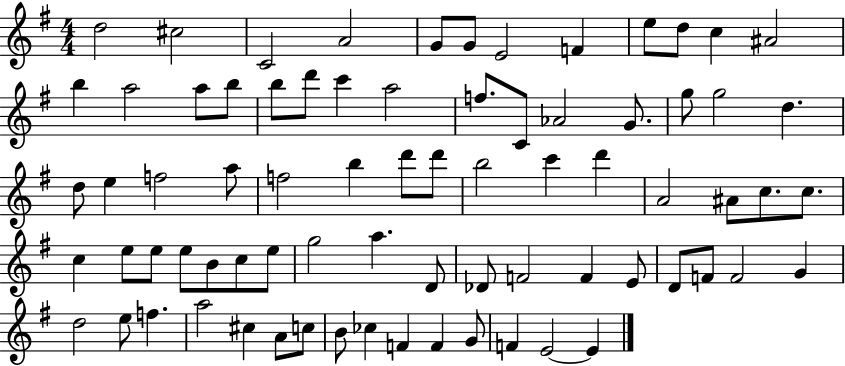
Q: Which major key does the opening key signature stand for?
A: G major